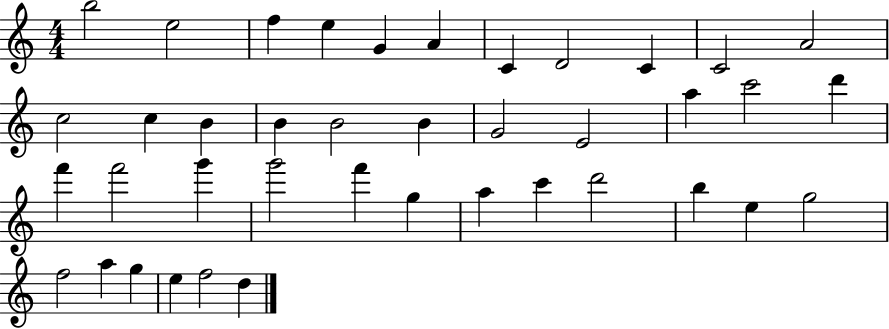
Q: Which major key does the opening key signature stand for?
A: C major